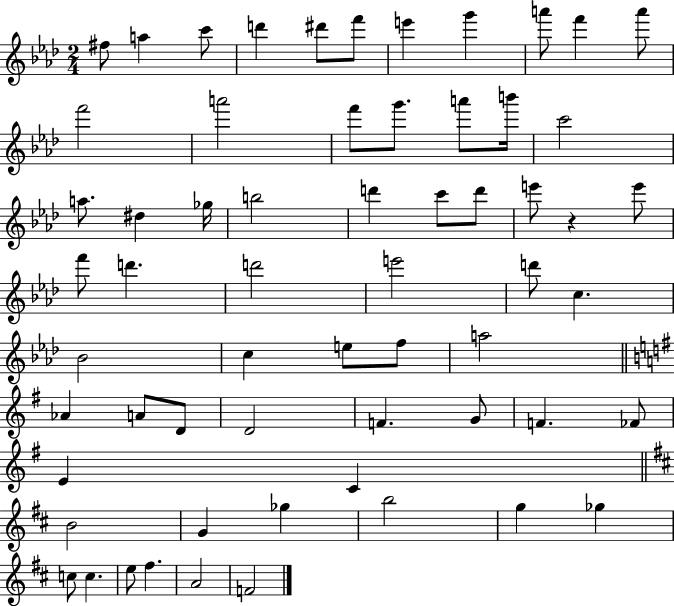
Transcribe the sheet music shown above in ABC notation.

X:1
T:
M:2/4
L:1/8
K:Ab
^f =a2 c' | =d'2 ^d' f' | =e'2 g'2 | =a' f'2 =a' |
f'4 | =a'4 | f' g'3/2 =a' =b'/2 | c'4 |
=a3/2 ^d2 _g/2 | =b4 | =d'2 c' =d' | =e' z2 =e' |
f' =d'3 | =d'4 | =e'4 | =d' c3 |
B4 | c2 =e f | =a4 ||
K:G
_A2 =A D | D4 | =F3 G | =F3 _F |
E2 C2 ||
K:D
B4 | G2 _g2 | b4 | g2 _g2 |
=c =c3 | e f3 | A4 | =F4 |]